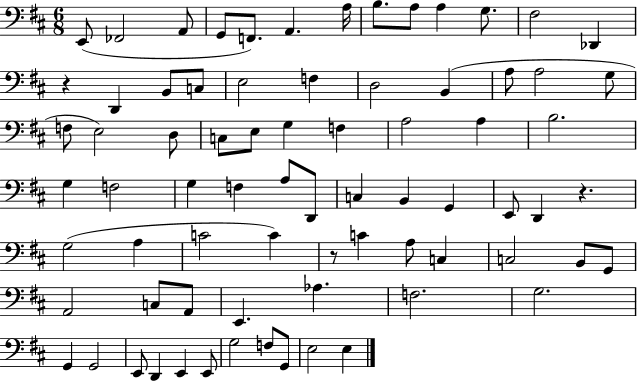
X:1
T:
M:6/8
L:1/8
K:D clef=bass
(E,, _F,,4 A,, | G,, =F,,3/2) A,,3 A,/2 | B,3/2 A, A,2 G,3/2 | F,4 _D,,2 |
z2 D,,2 B,, =C, | E,4 =F,2 | D,4 (B,,2 | A, A,4 G, |
=F, E,4) D, | =C, E, G,2 =F,2 | A,4 A,2 | B,6 |
G,2 =F,4 | G,2 =F,2 A, D,, | =C,2 B,,2 G,,2 | E,, D,,2 z3 |
(G,4 A,2 | =C4 =C2) | z =C2 A, =C,2 | =C,4 B,, G,, |
A,,4 =C, A,, | E,,3 _A,3 | =F,6 | G,6 |
G,,2 G,,4 | E,, D,,2 E,,2 E,, | G,4 =F, G,, | E,4 E,2 |]